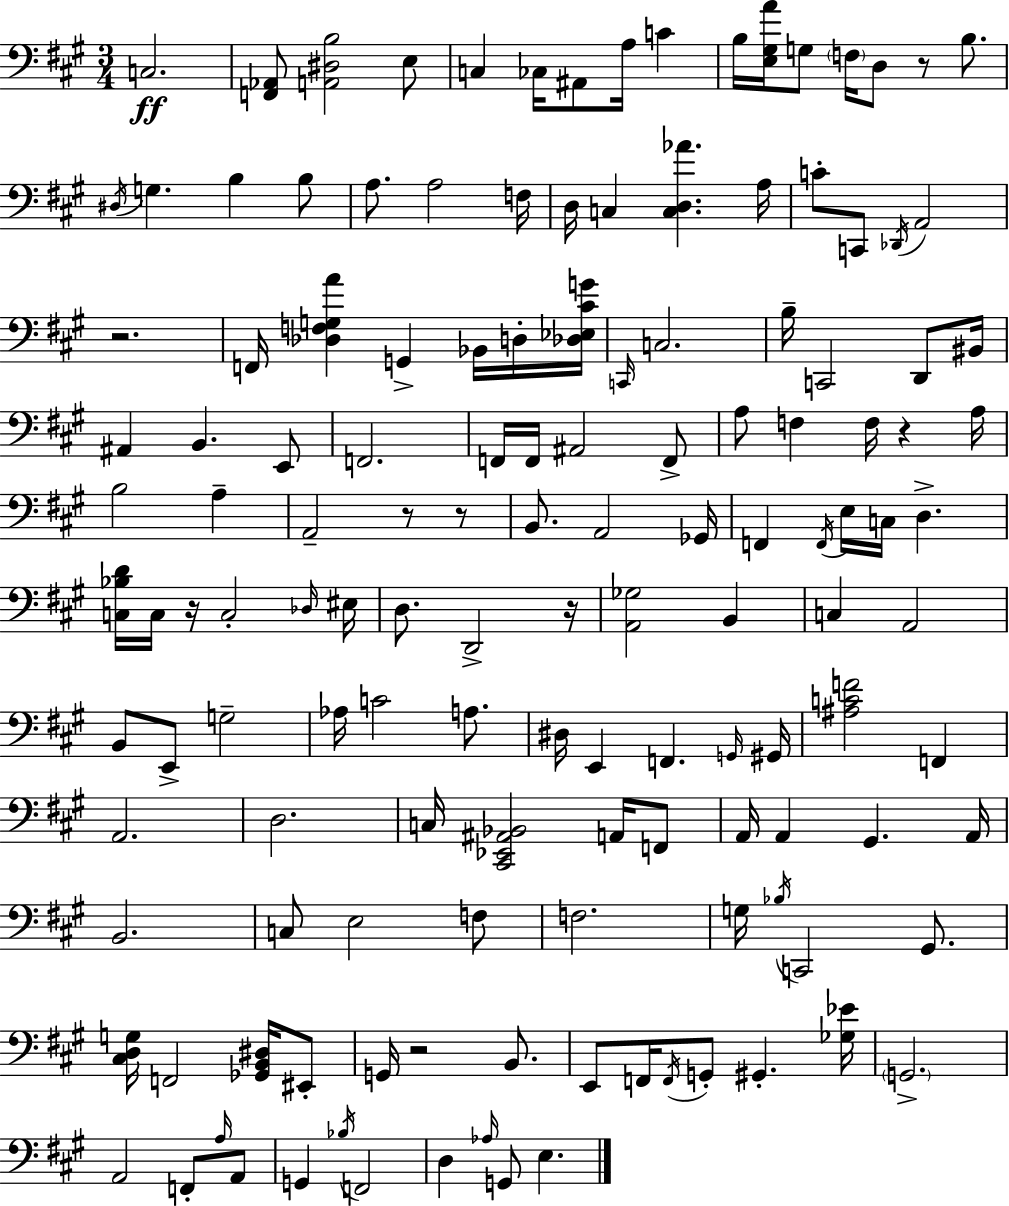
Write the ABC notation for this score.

X:1
T:
M:3/4
L:1/8
K:A clef=bass
!ff!=C,6 | [=F,,_A,,] [=A,,^D,B,]4 E, | =C,2 _C,/2 ^A,, =A,/2 =C2 | B,/2 [E,G,A]/2 =G, =F,/2 D, z B,3/2 |
{/^D,/2} =G,3 B,2 B, | A,3/2 A,4 =F,/2 | D,/2 =C,2 [=C,D,_A]3 =A,/2 | .=C =C,, {/_D,,/2} A,,4 |
z6 | =F,,/2 [_D,=F,=G,A]2 !accent!=G,,2 _B,,/2 .=D,/2 [_D,_E,C=G]/2 | {=C,,/2} =C,6 | !tenuto!B,/2 =C,,4 D,, ^B,,/2 |
^A,,2 B,,3 E,, | =F,,6 | =F,,/2 =F,,/2 ^A,,4 !accent!=F,, | A, =F,2 =F,/2 z2 A,/2 |
B,4 !tenuto!A,2 | !tenuto!A,,4 z z | B,,3/2 A,,4 _G,,/2 | =F,,2 {/=F,,/2} E,/2 =C,/2 !accent!D,3 |
[=C,_B,D]/2 =C,/2 z/2 .=C,4 {_D,/2} ^E,/2 | D,3/2 !accent!D,,4 z/2 | [A,,_G,]4 B,,2 | =C,2 A,,4 |
B,, !accent!E,, !tenuto!=G,4 | _A,/2 =C4 =A,3/2 | ^D,/2 E,,2 =F,,3 {=G,,/2} ^G,,/2 | [^A,=C=F]4 =F,,2 |
A,,6 | D,6 | =C,/2 [^C,,_E,,^A,,_B,,]4 =A,,/2 =F,, | A,,/2 A,,2 G,,3 A,,/2 |
B,,6 | =C, E,4 =F, | =F,6 | =G,/2 {/_B,/2} =C,,4 ^G,,3/2 |
[C,D,=G,]/2 =F,,4 [_G,,B,,^D,]/2 .^E,, | =G,,/2 z4 B,,3/2 | E,, =F,,/2 {/=F,,/2} .=G,, .^G,,3 [_G,_E]/2 | !accent!=G,,6 |
A,,4 .=F,, {A,/2} A,, | =G,,2 {/_B,/2} =F,,4 | D,2 {_A,/2} =G,, E,3 |]